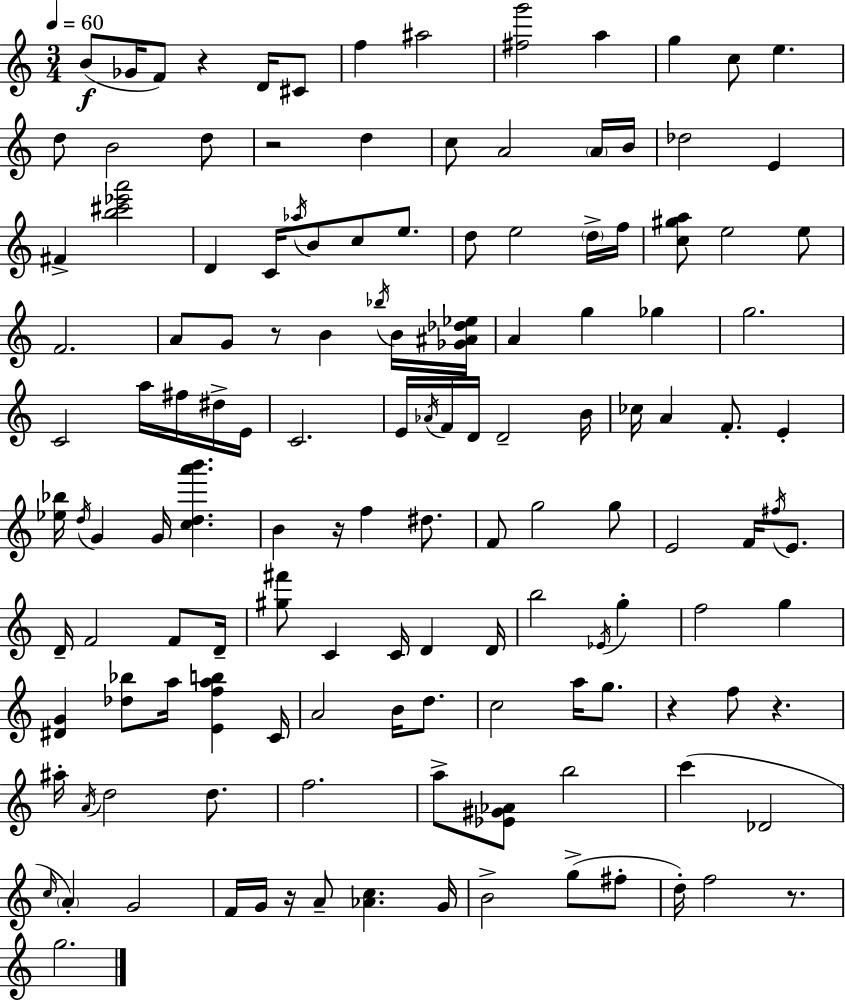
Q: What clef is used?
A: treble